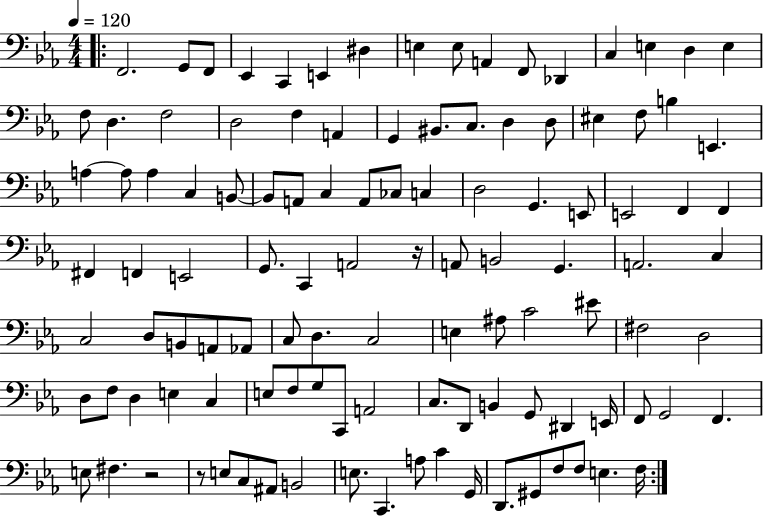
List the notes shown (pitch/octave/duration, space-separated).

F2/h. G2/e F2/e Eb2/q C2/q E2/q D#3/q E3/q E3/e A2/q F2/e Db2/q C3/q E3/q D3/q E3/q F3/e D3/q. F3/h D3/h F3/q A2/q G2/q B#2/e. C3/e. D3/q D3/e E#3/q F3/e B3/q E2/q. A3/q A3/e A3/q C3/q B2/e B2/e A2/e C3/q A2/e Cb3/e C3/q D3/h G2/q. E2/e E2/h F2/q F2/q F#2/q F2/q E2/h G2/e. C2/q A2/h R/s A2/e B2/h G2/q. A2/h. C3/q C3/h D3/e B2/e A2/e Ab2/e C3/e D3/q. C3/h E3/q A#3/e C4/h E#4/e F#3/h D3/h D3/e F3/e D3/q E3/q C3/q E3/e F3/e G3/e C2/e A2/h C3/e. D2/e B2/q G2/e D#2/q E2/s F2/e G2/h F2/q. E3/e F#3/q. R/h R/e E3/e C3/e A#2/e B2/h E3/e. C2/q. A3/e C4/q G2/s D2/e. G#2/e F3/e F3/e E3/q. F3/s